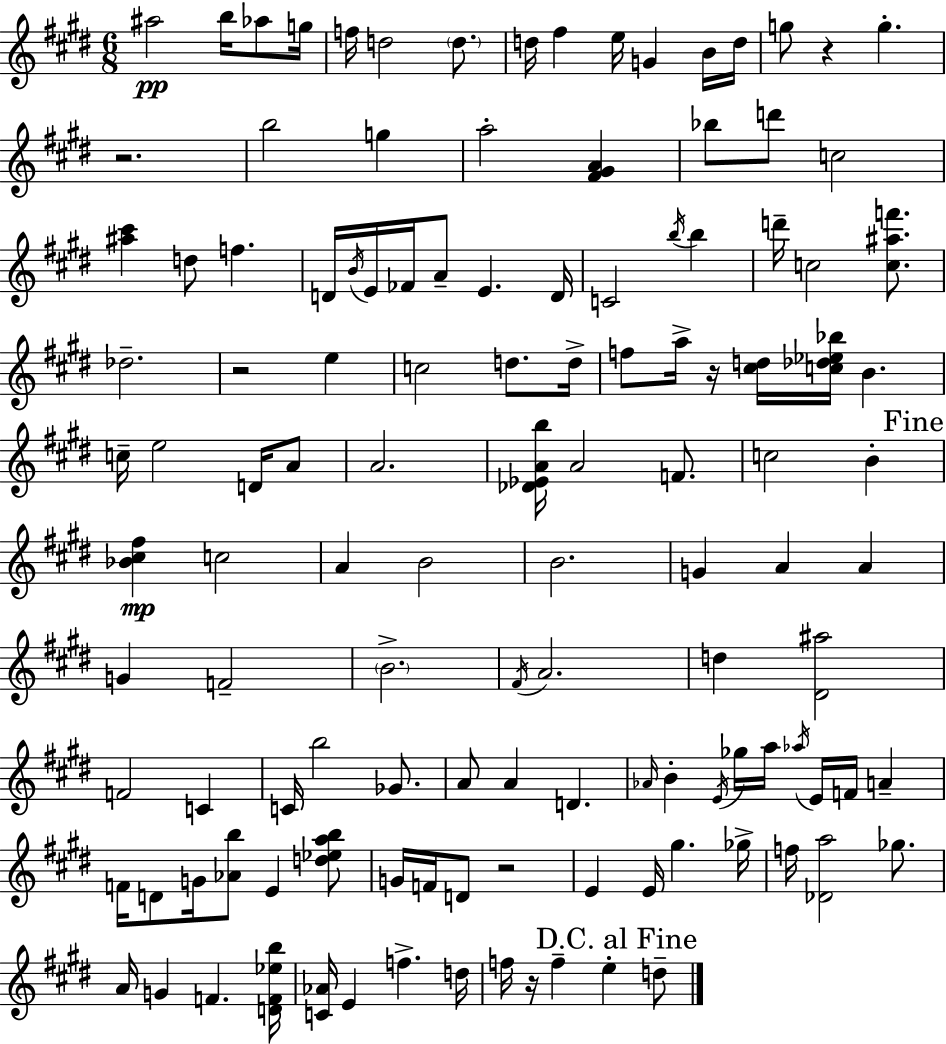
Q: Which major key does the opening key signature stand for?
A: E major